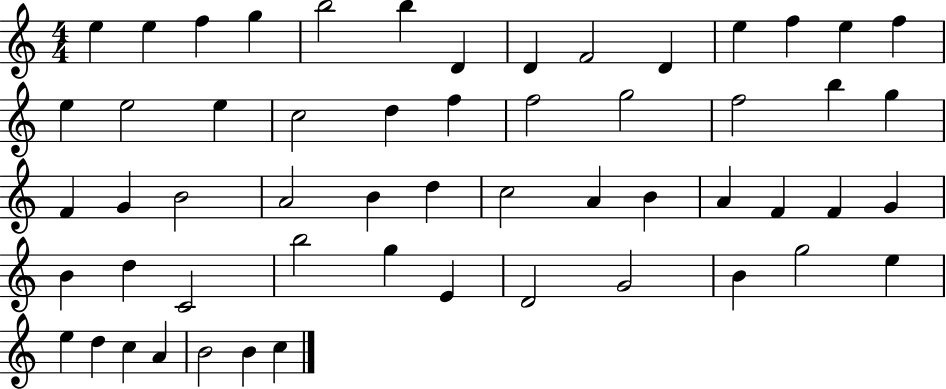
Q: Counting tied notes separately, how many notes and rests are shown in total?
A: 56